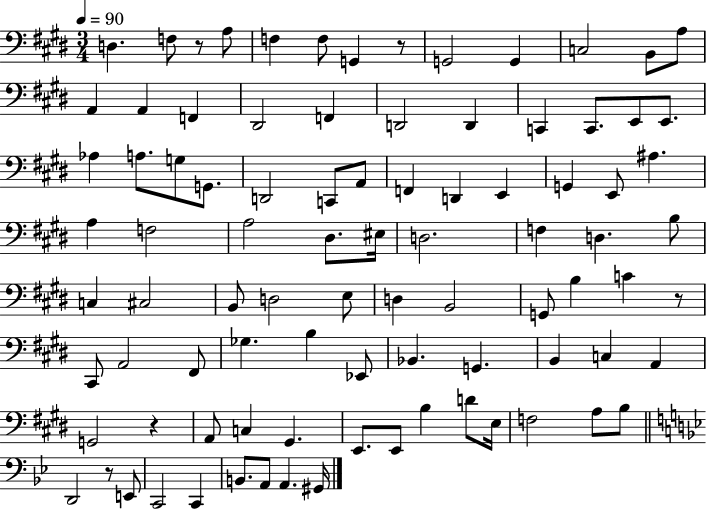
D3/q. F3/e R/e A3/e F3/q F3/e G2/q R/e G2/h G2/q C3/h B2/e A3/e A2/q A2/q F2/q D#2/h F2/q D2/h D2/q C2/q C2/e. E2/e E2/e. Ab3/q A3/e. G3/e G2/e. D2/h C2/e A2/e F2/q D2/q E2/q G2/q E2/e A#3/q. A3/q F3/h A3/h D#3/e. E#3/s D3/h. F3/q D3/q. B3/e C3/q C#3/h B2/e D3/h E3/e D3/q B2/h G2/e B3/q C4/q R/e C#2/e A2/h F#2/e Gb3/q. B3/q Eb2/e Bb2/q. G2/q. B2/q C3/q A2/q G2/h R/q A2/e C3/q G#2/q. E2/e. E2/e B3/q D4/e E3/s F3/h A3/e B3/e D2/h R/e E2/e C2/h C2/q B2/e. A2/e A2/q. G#2/s